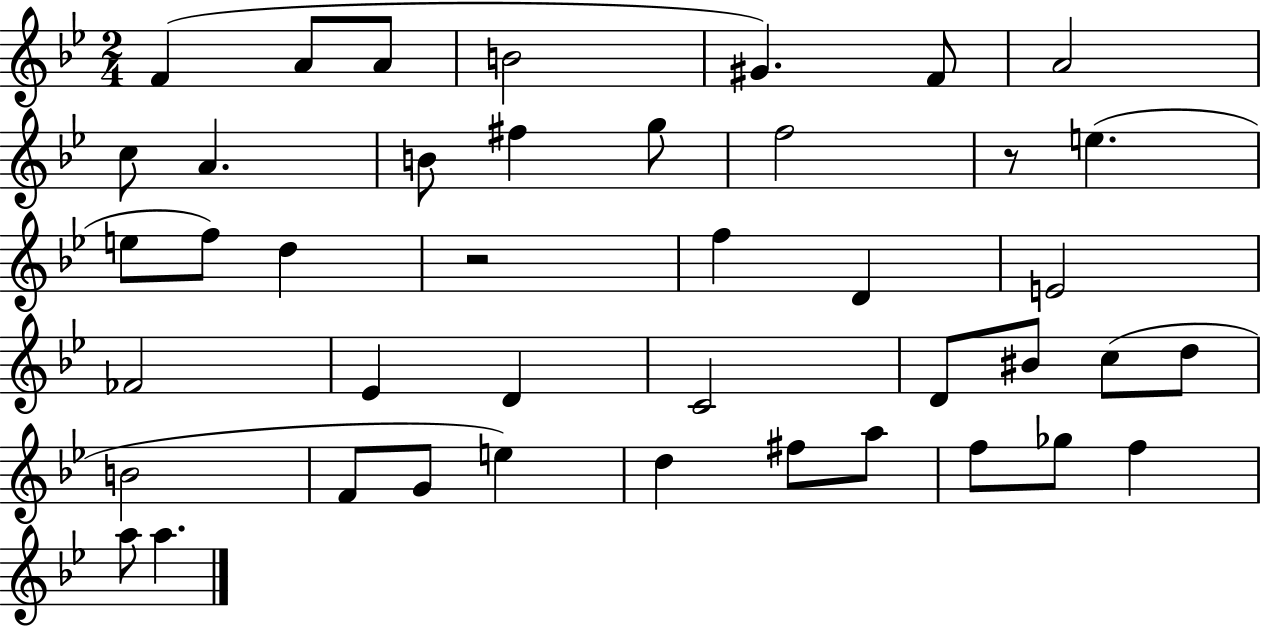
X:1
T:
M:2/4
L:1/8
K:Bb
(F2 A A | =B4 | ^G3) F | A4 |
c A3 | =B ^f2 g | f4 | z (=e3 |
=e f) d2 | z4 | f2 D2 | =E4 |
_F4 | E2 D2 | C4 | D ^B (c d |
=B4 | F G =e2) | d2 ^f a | f _g f2 |
a a3 |]